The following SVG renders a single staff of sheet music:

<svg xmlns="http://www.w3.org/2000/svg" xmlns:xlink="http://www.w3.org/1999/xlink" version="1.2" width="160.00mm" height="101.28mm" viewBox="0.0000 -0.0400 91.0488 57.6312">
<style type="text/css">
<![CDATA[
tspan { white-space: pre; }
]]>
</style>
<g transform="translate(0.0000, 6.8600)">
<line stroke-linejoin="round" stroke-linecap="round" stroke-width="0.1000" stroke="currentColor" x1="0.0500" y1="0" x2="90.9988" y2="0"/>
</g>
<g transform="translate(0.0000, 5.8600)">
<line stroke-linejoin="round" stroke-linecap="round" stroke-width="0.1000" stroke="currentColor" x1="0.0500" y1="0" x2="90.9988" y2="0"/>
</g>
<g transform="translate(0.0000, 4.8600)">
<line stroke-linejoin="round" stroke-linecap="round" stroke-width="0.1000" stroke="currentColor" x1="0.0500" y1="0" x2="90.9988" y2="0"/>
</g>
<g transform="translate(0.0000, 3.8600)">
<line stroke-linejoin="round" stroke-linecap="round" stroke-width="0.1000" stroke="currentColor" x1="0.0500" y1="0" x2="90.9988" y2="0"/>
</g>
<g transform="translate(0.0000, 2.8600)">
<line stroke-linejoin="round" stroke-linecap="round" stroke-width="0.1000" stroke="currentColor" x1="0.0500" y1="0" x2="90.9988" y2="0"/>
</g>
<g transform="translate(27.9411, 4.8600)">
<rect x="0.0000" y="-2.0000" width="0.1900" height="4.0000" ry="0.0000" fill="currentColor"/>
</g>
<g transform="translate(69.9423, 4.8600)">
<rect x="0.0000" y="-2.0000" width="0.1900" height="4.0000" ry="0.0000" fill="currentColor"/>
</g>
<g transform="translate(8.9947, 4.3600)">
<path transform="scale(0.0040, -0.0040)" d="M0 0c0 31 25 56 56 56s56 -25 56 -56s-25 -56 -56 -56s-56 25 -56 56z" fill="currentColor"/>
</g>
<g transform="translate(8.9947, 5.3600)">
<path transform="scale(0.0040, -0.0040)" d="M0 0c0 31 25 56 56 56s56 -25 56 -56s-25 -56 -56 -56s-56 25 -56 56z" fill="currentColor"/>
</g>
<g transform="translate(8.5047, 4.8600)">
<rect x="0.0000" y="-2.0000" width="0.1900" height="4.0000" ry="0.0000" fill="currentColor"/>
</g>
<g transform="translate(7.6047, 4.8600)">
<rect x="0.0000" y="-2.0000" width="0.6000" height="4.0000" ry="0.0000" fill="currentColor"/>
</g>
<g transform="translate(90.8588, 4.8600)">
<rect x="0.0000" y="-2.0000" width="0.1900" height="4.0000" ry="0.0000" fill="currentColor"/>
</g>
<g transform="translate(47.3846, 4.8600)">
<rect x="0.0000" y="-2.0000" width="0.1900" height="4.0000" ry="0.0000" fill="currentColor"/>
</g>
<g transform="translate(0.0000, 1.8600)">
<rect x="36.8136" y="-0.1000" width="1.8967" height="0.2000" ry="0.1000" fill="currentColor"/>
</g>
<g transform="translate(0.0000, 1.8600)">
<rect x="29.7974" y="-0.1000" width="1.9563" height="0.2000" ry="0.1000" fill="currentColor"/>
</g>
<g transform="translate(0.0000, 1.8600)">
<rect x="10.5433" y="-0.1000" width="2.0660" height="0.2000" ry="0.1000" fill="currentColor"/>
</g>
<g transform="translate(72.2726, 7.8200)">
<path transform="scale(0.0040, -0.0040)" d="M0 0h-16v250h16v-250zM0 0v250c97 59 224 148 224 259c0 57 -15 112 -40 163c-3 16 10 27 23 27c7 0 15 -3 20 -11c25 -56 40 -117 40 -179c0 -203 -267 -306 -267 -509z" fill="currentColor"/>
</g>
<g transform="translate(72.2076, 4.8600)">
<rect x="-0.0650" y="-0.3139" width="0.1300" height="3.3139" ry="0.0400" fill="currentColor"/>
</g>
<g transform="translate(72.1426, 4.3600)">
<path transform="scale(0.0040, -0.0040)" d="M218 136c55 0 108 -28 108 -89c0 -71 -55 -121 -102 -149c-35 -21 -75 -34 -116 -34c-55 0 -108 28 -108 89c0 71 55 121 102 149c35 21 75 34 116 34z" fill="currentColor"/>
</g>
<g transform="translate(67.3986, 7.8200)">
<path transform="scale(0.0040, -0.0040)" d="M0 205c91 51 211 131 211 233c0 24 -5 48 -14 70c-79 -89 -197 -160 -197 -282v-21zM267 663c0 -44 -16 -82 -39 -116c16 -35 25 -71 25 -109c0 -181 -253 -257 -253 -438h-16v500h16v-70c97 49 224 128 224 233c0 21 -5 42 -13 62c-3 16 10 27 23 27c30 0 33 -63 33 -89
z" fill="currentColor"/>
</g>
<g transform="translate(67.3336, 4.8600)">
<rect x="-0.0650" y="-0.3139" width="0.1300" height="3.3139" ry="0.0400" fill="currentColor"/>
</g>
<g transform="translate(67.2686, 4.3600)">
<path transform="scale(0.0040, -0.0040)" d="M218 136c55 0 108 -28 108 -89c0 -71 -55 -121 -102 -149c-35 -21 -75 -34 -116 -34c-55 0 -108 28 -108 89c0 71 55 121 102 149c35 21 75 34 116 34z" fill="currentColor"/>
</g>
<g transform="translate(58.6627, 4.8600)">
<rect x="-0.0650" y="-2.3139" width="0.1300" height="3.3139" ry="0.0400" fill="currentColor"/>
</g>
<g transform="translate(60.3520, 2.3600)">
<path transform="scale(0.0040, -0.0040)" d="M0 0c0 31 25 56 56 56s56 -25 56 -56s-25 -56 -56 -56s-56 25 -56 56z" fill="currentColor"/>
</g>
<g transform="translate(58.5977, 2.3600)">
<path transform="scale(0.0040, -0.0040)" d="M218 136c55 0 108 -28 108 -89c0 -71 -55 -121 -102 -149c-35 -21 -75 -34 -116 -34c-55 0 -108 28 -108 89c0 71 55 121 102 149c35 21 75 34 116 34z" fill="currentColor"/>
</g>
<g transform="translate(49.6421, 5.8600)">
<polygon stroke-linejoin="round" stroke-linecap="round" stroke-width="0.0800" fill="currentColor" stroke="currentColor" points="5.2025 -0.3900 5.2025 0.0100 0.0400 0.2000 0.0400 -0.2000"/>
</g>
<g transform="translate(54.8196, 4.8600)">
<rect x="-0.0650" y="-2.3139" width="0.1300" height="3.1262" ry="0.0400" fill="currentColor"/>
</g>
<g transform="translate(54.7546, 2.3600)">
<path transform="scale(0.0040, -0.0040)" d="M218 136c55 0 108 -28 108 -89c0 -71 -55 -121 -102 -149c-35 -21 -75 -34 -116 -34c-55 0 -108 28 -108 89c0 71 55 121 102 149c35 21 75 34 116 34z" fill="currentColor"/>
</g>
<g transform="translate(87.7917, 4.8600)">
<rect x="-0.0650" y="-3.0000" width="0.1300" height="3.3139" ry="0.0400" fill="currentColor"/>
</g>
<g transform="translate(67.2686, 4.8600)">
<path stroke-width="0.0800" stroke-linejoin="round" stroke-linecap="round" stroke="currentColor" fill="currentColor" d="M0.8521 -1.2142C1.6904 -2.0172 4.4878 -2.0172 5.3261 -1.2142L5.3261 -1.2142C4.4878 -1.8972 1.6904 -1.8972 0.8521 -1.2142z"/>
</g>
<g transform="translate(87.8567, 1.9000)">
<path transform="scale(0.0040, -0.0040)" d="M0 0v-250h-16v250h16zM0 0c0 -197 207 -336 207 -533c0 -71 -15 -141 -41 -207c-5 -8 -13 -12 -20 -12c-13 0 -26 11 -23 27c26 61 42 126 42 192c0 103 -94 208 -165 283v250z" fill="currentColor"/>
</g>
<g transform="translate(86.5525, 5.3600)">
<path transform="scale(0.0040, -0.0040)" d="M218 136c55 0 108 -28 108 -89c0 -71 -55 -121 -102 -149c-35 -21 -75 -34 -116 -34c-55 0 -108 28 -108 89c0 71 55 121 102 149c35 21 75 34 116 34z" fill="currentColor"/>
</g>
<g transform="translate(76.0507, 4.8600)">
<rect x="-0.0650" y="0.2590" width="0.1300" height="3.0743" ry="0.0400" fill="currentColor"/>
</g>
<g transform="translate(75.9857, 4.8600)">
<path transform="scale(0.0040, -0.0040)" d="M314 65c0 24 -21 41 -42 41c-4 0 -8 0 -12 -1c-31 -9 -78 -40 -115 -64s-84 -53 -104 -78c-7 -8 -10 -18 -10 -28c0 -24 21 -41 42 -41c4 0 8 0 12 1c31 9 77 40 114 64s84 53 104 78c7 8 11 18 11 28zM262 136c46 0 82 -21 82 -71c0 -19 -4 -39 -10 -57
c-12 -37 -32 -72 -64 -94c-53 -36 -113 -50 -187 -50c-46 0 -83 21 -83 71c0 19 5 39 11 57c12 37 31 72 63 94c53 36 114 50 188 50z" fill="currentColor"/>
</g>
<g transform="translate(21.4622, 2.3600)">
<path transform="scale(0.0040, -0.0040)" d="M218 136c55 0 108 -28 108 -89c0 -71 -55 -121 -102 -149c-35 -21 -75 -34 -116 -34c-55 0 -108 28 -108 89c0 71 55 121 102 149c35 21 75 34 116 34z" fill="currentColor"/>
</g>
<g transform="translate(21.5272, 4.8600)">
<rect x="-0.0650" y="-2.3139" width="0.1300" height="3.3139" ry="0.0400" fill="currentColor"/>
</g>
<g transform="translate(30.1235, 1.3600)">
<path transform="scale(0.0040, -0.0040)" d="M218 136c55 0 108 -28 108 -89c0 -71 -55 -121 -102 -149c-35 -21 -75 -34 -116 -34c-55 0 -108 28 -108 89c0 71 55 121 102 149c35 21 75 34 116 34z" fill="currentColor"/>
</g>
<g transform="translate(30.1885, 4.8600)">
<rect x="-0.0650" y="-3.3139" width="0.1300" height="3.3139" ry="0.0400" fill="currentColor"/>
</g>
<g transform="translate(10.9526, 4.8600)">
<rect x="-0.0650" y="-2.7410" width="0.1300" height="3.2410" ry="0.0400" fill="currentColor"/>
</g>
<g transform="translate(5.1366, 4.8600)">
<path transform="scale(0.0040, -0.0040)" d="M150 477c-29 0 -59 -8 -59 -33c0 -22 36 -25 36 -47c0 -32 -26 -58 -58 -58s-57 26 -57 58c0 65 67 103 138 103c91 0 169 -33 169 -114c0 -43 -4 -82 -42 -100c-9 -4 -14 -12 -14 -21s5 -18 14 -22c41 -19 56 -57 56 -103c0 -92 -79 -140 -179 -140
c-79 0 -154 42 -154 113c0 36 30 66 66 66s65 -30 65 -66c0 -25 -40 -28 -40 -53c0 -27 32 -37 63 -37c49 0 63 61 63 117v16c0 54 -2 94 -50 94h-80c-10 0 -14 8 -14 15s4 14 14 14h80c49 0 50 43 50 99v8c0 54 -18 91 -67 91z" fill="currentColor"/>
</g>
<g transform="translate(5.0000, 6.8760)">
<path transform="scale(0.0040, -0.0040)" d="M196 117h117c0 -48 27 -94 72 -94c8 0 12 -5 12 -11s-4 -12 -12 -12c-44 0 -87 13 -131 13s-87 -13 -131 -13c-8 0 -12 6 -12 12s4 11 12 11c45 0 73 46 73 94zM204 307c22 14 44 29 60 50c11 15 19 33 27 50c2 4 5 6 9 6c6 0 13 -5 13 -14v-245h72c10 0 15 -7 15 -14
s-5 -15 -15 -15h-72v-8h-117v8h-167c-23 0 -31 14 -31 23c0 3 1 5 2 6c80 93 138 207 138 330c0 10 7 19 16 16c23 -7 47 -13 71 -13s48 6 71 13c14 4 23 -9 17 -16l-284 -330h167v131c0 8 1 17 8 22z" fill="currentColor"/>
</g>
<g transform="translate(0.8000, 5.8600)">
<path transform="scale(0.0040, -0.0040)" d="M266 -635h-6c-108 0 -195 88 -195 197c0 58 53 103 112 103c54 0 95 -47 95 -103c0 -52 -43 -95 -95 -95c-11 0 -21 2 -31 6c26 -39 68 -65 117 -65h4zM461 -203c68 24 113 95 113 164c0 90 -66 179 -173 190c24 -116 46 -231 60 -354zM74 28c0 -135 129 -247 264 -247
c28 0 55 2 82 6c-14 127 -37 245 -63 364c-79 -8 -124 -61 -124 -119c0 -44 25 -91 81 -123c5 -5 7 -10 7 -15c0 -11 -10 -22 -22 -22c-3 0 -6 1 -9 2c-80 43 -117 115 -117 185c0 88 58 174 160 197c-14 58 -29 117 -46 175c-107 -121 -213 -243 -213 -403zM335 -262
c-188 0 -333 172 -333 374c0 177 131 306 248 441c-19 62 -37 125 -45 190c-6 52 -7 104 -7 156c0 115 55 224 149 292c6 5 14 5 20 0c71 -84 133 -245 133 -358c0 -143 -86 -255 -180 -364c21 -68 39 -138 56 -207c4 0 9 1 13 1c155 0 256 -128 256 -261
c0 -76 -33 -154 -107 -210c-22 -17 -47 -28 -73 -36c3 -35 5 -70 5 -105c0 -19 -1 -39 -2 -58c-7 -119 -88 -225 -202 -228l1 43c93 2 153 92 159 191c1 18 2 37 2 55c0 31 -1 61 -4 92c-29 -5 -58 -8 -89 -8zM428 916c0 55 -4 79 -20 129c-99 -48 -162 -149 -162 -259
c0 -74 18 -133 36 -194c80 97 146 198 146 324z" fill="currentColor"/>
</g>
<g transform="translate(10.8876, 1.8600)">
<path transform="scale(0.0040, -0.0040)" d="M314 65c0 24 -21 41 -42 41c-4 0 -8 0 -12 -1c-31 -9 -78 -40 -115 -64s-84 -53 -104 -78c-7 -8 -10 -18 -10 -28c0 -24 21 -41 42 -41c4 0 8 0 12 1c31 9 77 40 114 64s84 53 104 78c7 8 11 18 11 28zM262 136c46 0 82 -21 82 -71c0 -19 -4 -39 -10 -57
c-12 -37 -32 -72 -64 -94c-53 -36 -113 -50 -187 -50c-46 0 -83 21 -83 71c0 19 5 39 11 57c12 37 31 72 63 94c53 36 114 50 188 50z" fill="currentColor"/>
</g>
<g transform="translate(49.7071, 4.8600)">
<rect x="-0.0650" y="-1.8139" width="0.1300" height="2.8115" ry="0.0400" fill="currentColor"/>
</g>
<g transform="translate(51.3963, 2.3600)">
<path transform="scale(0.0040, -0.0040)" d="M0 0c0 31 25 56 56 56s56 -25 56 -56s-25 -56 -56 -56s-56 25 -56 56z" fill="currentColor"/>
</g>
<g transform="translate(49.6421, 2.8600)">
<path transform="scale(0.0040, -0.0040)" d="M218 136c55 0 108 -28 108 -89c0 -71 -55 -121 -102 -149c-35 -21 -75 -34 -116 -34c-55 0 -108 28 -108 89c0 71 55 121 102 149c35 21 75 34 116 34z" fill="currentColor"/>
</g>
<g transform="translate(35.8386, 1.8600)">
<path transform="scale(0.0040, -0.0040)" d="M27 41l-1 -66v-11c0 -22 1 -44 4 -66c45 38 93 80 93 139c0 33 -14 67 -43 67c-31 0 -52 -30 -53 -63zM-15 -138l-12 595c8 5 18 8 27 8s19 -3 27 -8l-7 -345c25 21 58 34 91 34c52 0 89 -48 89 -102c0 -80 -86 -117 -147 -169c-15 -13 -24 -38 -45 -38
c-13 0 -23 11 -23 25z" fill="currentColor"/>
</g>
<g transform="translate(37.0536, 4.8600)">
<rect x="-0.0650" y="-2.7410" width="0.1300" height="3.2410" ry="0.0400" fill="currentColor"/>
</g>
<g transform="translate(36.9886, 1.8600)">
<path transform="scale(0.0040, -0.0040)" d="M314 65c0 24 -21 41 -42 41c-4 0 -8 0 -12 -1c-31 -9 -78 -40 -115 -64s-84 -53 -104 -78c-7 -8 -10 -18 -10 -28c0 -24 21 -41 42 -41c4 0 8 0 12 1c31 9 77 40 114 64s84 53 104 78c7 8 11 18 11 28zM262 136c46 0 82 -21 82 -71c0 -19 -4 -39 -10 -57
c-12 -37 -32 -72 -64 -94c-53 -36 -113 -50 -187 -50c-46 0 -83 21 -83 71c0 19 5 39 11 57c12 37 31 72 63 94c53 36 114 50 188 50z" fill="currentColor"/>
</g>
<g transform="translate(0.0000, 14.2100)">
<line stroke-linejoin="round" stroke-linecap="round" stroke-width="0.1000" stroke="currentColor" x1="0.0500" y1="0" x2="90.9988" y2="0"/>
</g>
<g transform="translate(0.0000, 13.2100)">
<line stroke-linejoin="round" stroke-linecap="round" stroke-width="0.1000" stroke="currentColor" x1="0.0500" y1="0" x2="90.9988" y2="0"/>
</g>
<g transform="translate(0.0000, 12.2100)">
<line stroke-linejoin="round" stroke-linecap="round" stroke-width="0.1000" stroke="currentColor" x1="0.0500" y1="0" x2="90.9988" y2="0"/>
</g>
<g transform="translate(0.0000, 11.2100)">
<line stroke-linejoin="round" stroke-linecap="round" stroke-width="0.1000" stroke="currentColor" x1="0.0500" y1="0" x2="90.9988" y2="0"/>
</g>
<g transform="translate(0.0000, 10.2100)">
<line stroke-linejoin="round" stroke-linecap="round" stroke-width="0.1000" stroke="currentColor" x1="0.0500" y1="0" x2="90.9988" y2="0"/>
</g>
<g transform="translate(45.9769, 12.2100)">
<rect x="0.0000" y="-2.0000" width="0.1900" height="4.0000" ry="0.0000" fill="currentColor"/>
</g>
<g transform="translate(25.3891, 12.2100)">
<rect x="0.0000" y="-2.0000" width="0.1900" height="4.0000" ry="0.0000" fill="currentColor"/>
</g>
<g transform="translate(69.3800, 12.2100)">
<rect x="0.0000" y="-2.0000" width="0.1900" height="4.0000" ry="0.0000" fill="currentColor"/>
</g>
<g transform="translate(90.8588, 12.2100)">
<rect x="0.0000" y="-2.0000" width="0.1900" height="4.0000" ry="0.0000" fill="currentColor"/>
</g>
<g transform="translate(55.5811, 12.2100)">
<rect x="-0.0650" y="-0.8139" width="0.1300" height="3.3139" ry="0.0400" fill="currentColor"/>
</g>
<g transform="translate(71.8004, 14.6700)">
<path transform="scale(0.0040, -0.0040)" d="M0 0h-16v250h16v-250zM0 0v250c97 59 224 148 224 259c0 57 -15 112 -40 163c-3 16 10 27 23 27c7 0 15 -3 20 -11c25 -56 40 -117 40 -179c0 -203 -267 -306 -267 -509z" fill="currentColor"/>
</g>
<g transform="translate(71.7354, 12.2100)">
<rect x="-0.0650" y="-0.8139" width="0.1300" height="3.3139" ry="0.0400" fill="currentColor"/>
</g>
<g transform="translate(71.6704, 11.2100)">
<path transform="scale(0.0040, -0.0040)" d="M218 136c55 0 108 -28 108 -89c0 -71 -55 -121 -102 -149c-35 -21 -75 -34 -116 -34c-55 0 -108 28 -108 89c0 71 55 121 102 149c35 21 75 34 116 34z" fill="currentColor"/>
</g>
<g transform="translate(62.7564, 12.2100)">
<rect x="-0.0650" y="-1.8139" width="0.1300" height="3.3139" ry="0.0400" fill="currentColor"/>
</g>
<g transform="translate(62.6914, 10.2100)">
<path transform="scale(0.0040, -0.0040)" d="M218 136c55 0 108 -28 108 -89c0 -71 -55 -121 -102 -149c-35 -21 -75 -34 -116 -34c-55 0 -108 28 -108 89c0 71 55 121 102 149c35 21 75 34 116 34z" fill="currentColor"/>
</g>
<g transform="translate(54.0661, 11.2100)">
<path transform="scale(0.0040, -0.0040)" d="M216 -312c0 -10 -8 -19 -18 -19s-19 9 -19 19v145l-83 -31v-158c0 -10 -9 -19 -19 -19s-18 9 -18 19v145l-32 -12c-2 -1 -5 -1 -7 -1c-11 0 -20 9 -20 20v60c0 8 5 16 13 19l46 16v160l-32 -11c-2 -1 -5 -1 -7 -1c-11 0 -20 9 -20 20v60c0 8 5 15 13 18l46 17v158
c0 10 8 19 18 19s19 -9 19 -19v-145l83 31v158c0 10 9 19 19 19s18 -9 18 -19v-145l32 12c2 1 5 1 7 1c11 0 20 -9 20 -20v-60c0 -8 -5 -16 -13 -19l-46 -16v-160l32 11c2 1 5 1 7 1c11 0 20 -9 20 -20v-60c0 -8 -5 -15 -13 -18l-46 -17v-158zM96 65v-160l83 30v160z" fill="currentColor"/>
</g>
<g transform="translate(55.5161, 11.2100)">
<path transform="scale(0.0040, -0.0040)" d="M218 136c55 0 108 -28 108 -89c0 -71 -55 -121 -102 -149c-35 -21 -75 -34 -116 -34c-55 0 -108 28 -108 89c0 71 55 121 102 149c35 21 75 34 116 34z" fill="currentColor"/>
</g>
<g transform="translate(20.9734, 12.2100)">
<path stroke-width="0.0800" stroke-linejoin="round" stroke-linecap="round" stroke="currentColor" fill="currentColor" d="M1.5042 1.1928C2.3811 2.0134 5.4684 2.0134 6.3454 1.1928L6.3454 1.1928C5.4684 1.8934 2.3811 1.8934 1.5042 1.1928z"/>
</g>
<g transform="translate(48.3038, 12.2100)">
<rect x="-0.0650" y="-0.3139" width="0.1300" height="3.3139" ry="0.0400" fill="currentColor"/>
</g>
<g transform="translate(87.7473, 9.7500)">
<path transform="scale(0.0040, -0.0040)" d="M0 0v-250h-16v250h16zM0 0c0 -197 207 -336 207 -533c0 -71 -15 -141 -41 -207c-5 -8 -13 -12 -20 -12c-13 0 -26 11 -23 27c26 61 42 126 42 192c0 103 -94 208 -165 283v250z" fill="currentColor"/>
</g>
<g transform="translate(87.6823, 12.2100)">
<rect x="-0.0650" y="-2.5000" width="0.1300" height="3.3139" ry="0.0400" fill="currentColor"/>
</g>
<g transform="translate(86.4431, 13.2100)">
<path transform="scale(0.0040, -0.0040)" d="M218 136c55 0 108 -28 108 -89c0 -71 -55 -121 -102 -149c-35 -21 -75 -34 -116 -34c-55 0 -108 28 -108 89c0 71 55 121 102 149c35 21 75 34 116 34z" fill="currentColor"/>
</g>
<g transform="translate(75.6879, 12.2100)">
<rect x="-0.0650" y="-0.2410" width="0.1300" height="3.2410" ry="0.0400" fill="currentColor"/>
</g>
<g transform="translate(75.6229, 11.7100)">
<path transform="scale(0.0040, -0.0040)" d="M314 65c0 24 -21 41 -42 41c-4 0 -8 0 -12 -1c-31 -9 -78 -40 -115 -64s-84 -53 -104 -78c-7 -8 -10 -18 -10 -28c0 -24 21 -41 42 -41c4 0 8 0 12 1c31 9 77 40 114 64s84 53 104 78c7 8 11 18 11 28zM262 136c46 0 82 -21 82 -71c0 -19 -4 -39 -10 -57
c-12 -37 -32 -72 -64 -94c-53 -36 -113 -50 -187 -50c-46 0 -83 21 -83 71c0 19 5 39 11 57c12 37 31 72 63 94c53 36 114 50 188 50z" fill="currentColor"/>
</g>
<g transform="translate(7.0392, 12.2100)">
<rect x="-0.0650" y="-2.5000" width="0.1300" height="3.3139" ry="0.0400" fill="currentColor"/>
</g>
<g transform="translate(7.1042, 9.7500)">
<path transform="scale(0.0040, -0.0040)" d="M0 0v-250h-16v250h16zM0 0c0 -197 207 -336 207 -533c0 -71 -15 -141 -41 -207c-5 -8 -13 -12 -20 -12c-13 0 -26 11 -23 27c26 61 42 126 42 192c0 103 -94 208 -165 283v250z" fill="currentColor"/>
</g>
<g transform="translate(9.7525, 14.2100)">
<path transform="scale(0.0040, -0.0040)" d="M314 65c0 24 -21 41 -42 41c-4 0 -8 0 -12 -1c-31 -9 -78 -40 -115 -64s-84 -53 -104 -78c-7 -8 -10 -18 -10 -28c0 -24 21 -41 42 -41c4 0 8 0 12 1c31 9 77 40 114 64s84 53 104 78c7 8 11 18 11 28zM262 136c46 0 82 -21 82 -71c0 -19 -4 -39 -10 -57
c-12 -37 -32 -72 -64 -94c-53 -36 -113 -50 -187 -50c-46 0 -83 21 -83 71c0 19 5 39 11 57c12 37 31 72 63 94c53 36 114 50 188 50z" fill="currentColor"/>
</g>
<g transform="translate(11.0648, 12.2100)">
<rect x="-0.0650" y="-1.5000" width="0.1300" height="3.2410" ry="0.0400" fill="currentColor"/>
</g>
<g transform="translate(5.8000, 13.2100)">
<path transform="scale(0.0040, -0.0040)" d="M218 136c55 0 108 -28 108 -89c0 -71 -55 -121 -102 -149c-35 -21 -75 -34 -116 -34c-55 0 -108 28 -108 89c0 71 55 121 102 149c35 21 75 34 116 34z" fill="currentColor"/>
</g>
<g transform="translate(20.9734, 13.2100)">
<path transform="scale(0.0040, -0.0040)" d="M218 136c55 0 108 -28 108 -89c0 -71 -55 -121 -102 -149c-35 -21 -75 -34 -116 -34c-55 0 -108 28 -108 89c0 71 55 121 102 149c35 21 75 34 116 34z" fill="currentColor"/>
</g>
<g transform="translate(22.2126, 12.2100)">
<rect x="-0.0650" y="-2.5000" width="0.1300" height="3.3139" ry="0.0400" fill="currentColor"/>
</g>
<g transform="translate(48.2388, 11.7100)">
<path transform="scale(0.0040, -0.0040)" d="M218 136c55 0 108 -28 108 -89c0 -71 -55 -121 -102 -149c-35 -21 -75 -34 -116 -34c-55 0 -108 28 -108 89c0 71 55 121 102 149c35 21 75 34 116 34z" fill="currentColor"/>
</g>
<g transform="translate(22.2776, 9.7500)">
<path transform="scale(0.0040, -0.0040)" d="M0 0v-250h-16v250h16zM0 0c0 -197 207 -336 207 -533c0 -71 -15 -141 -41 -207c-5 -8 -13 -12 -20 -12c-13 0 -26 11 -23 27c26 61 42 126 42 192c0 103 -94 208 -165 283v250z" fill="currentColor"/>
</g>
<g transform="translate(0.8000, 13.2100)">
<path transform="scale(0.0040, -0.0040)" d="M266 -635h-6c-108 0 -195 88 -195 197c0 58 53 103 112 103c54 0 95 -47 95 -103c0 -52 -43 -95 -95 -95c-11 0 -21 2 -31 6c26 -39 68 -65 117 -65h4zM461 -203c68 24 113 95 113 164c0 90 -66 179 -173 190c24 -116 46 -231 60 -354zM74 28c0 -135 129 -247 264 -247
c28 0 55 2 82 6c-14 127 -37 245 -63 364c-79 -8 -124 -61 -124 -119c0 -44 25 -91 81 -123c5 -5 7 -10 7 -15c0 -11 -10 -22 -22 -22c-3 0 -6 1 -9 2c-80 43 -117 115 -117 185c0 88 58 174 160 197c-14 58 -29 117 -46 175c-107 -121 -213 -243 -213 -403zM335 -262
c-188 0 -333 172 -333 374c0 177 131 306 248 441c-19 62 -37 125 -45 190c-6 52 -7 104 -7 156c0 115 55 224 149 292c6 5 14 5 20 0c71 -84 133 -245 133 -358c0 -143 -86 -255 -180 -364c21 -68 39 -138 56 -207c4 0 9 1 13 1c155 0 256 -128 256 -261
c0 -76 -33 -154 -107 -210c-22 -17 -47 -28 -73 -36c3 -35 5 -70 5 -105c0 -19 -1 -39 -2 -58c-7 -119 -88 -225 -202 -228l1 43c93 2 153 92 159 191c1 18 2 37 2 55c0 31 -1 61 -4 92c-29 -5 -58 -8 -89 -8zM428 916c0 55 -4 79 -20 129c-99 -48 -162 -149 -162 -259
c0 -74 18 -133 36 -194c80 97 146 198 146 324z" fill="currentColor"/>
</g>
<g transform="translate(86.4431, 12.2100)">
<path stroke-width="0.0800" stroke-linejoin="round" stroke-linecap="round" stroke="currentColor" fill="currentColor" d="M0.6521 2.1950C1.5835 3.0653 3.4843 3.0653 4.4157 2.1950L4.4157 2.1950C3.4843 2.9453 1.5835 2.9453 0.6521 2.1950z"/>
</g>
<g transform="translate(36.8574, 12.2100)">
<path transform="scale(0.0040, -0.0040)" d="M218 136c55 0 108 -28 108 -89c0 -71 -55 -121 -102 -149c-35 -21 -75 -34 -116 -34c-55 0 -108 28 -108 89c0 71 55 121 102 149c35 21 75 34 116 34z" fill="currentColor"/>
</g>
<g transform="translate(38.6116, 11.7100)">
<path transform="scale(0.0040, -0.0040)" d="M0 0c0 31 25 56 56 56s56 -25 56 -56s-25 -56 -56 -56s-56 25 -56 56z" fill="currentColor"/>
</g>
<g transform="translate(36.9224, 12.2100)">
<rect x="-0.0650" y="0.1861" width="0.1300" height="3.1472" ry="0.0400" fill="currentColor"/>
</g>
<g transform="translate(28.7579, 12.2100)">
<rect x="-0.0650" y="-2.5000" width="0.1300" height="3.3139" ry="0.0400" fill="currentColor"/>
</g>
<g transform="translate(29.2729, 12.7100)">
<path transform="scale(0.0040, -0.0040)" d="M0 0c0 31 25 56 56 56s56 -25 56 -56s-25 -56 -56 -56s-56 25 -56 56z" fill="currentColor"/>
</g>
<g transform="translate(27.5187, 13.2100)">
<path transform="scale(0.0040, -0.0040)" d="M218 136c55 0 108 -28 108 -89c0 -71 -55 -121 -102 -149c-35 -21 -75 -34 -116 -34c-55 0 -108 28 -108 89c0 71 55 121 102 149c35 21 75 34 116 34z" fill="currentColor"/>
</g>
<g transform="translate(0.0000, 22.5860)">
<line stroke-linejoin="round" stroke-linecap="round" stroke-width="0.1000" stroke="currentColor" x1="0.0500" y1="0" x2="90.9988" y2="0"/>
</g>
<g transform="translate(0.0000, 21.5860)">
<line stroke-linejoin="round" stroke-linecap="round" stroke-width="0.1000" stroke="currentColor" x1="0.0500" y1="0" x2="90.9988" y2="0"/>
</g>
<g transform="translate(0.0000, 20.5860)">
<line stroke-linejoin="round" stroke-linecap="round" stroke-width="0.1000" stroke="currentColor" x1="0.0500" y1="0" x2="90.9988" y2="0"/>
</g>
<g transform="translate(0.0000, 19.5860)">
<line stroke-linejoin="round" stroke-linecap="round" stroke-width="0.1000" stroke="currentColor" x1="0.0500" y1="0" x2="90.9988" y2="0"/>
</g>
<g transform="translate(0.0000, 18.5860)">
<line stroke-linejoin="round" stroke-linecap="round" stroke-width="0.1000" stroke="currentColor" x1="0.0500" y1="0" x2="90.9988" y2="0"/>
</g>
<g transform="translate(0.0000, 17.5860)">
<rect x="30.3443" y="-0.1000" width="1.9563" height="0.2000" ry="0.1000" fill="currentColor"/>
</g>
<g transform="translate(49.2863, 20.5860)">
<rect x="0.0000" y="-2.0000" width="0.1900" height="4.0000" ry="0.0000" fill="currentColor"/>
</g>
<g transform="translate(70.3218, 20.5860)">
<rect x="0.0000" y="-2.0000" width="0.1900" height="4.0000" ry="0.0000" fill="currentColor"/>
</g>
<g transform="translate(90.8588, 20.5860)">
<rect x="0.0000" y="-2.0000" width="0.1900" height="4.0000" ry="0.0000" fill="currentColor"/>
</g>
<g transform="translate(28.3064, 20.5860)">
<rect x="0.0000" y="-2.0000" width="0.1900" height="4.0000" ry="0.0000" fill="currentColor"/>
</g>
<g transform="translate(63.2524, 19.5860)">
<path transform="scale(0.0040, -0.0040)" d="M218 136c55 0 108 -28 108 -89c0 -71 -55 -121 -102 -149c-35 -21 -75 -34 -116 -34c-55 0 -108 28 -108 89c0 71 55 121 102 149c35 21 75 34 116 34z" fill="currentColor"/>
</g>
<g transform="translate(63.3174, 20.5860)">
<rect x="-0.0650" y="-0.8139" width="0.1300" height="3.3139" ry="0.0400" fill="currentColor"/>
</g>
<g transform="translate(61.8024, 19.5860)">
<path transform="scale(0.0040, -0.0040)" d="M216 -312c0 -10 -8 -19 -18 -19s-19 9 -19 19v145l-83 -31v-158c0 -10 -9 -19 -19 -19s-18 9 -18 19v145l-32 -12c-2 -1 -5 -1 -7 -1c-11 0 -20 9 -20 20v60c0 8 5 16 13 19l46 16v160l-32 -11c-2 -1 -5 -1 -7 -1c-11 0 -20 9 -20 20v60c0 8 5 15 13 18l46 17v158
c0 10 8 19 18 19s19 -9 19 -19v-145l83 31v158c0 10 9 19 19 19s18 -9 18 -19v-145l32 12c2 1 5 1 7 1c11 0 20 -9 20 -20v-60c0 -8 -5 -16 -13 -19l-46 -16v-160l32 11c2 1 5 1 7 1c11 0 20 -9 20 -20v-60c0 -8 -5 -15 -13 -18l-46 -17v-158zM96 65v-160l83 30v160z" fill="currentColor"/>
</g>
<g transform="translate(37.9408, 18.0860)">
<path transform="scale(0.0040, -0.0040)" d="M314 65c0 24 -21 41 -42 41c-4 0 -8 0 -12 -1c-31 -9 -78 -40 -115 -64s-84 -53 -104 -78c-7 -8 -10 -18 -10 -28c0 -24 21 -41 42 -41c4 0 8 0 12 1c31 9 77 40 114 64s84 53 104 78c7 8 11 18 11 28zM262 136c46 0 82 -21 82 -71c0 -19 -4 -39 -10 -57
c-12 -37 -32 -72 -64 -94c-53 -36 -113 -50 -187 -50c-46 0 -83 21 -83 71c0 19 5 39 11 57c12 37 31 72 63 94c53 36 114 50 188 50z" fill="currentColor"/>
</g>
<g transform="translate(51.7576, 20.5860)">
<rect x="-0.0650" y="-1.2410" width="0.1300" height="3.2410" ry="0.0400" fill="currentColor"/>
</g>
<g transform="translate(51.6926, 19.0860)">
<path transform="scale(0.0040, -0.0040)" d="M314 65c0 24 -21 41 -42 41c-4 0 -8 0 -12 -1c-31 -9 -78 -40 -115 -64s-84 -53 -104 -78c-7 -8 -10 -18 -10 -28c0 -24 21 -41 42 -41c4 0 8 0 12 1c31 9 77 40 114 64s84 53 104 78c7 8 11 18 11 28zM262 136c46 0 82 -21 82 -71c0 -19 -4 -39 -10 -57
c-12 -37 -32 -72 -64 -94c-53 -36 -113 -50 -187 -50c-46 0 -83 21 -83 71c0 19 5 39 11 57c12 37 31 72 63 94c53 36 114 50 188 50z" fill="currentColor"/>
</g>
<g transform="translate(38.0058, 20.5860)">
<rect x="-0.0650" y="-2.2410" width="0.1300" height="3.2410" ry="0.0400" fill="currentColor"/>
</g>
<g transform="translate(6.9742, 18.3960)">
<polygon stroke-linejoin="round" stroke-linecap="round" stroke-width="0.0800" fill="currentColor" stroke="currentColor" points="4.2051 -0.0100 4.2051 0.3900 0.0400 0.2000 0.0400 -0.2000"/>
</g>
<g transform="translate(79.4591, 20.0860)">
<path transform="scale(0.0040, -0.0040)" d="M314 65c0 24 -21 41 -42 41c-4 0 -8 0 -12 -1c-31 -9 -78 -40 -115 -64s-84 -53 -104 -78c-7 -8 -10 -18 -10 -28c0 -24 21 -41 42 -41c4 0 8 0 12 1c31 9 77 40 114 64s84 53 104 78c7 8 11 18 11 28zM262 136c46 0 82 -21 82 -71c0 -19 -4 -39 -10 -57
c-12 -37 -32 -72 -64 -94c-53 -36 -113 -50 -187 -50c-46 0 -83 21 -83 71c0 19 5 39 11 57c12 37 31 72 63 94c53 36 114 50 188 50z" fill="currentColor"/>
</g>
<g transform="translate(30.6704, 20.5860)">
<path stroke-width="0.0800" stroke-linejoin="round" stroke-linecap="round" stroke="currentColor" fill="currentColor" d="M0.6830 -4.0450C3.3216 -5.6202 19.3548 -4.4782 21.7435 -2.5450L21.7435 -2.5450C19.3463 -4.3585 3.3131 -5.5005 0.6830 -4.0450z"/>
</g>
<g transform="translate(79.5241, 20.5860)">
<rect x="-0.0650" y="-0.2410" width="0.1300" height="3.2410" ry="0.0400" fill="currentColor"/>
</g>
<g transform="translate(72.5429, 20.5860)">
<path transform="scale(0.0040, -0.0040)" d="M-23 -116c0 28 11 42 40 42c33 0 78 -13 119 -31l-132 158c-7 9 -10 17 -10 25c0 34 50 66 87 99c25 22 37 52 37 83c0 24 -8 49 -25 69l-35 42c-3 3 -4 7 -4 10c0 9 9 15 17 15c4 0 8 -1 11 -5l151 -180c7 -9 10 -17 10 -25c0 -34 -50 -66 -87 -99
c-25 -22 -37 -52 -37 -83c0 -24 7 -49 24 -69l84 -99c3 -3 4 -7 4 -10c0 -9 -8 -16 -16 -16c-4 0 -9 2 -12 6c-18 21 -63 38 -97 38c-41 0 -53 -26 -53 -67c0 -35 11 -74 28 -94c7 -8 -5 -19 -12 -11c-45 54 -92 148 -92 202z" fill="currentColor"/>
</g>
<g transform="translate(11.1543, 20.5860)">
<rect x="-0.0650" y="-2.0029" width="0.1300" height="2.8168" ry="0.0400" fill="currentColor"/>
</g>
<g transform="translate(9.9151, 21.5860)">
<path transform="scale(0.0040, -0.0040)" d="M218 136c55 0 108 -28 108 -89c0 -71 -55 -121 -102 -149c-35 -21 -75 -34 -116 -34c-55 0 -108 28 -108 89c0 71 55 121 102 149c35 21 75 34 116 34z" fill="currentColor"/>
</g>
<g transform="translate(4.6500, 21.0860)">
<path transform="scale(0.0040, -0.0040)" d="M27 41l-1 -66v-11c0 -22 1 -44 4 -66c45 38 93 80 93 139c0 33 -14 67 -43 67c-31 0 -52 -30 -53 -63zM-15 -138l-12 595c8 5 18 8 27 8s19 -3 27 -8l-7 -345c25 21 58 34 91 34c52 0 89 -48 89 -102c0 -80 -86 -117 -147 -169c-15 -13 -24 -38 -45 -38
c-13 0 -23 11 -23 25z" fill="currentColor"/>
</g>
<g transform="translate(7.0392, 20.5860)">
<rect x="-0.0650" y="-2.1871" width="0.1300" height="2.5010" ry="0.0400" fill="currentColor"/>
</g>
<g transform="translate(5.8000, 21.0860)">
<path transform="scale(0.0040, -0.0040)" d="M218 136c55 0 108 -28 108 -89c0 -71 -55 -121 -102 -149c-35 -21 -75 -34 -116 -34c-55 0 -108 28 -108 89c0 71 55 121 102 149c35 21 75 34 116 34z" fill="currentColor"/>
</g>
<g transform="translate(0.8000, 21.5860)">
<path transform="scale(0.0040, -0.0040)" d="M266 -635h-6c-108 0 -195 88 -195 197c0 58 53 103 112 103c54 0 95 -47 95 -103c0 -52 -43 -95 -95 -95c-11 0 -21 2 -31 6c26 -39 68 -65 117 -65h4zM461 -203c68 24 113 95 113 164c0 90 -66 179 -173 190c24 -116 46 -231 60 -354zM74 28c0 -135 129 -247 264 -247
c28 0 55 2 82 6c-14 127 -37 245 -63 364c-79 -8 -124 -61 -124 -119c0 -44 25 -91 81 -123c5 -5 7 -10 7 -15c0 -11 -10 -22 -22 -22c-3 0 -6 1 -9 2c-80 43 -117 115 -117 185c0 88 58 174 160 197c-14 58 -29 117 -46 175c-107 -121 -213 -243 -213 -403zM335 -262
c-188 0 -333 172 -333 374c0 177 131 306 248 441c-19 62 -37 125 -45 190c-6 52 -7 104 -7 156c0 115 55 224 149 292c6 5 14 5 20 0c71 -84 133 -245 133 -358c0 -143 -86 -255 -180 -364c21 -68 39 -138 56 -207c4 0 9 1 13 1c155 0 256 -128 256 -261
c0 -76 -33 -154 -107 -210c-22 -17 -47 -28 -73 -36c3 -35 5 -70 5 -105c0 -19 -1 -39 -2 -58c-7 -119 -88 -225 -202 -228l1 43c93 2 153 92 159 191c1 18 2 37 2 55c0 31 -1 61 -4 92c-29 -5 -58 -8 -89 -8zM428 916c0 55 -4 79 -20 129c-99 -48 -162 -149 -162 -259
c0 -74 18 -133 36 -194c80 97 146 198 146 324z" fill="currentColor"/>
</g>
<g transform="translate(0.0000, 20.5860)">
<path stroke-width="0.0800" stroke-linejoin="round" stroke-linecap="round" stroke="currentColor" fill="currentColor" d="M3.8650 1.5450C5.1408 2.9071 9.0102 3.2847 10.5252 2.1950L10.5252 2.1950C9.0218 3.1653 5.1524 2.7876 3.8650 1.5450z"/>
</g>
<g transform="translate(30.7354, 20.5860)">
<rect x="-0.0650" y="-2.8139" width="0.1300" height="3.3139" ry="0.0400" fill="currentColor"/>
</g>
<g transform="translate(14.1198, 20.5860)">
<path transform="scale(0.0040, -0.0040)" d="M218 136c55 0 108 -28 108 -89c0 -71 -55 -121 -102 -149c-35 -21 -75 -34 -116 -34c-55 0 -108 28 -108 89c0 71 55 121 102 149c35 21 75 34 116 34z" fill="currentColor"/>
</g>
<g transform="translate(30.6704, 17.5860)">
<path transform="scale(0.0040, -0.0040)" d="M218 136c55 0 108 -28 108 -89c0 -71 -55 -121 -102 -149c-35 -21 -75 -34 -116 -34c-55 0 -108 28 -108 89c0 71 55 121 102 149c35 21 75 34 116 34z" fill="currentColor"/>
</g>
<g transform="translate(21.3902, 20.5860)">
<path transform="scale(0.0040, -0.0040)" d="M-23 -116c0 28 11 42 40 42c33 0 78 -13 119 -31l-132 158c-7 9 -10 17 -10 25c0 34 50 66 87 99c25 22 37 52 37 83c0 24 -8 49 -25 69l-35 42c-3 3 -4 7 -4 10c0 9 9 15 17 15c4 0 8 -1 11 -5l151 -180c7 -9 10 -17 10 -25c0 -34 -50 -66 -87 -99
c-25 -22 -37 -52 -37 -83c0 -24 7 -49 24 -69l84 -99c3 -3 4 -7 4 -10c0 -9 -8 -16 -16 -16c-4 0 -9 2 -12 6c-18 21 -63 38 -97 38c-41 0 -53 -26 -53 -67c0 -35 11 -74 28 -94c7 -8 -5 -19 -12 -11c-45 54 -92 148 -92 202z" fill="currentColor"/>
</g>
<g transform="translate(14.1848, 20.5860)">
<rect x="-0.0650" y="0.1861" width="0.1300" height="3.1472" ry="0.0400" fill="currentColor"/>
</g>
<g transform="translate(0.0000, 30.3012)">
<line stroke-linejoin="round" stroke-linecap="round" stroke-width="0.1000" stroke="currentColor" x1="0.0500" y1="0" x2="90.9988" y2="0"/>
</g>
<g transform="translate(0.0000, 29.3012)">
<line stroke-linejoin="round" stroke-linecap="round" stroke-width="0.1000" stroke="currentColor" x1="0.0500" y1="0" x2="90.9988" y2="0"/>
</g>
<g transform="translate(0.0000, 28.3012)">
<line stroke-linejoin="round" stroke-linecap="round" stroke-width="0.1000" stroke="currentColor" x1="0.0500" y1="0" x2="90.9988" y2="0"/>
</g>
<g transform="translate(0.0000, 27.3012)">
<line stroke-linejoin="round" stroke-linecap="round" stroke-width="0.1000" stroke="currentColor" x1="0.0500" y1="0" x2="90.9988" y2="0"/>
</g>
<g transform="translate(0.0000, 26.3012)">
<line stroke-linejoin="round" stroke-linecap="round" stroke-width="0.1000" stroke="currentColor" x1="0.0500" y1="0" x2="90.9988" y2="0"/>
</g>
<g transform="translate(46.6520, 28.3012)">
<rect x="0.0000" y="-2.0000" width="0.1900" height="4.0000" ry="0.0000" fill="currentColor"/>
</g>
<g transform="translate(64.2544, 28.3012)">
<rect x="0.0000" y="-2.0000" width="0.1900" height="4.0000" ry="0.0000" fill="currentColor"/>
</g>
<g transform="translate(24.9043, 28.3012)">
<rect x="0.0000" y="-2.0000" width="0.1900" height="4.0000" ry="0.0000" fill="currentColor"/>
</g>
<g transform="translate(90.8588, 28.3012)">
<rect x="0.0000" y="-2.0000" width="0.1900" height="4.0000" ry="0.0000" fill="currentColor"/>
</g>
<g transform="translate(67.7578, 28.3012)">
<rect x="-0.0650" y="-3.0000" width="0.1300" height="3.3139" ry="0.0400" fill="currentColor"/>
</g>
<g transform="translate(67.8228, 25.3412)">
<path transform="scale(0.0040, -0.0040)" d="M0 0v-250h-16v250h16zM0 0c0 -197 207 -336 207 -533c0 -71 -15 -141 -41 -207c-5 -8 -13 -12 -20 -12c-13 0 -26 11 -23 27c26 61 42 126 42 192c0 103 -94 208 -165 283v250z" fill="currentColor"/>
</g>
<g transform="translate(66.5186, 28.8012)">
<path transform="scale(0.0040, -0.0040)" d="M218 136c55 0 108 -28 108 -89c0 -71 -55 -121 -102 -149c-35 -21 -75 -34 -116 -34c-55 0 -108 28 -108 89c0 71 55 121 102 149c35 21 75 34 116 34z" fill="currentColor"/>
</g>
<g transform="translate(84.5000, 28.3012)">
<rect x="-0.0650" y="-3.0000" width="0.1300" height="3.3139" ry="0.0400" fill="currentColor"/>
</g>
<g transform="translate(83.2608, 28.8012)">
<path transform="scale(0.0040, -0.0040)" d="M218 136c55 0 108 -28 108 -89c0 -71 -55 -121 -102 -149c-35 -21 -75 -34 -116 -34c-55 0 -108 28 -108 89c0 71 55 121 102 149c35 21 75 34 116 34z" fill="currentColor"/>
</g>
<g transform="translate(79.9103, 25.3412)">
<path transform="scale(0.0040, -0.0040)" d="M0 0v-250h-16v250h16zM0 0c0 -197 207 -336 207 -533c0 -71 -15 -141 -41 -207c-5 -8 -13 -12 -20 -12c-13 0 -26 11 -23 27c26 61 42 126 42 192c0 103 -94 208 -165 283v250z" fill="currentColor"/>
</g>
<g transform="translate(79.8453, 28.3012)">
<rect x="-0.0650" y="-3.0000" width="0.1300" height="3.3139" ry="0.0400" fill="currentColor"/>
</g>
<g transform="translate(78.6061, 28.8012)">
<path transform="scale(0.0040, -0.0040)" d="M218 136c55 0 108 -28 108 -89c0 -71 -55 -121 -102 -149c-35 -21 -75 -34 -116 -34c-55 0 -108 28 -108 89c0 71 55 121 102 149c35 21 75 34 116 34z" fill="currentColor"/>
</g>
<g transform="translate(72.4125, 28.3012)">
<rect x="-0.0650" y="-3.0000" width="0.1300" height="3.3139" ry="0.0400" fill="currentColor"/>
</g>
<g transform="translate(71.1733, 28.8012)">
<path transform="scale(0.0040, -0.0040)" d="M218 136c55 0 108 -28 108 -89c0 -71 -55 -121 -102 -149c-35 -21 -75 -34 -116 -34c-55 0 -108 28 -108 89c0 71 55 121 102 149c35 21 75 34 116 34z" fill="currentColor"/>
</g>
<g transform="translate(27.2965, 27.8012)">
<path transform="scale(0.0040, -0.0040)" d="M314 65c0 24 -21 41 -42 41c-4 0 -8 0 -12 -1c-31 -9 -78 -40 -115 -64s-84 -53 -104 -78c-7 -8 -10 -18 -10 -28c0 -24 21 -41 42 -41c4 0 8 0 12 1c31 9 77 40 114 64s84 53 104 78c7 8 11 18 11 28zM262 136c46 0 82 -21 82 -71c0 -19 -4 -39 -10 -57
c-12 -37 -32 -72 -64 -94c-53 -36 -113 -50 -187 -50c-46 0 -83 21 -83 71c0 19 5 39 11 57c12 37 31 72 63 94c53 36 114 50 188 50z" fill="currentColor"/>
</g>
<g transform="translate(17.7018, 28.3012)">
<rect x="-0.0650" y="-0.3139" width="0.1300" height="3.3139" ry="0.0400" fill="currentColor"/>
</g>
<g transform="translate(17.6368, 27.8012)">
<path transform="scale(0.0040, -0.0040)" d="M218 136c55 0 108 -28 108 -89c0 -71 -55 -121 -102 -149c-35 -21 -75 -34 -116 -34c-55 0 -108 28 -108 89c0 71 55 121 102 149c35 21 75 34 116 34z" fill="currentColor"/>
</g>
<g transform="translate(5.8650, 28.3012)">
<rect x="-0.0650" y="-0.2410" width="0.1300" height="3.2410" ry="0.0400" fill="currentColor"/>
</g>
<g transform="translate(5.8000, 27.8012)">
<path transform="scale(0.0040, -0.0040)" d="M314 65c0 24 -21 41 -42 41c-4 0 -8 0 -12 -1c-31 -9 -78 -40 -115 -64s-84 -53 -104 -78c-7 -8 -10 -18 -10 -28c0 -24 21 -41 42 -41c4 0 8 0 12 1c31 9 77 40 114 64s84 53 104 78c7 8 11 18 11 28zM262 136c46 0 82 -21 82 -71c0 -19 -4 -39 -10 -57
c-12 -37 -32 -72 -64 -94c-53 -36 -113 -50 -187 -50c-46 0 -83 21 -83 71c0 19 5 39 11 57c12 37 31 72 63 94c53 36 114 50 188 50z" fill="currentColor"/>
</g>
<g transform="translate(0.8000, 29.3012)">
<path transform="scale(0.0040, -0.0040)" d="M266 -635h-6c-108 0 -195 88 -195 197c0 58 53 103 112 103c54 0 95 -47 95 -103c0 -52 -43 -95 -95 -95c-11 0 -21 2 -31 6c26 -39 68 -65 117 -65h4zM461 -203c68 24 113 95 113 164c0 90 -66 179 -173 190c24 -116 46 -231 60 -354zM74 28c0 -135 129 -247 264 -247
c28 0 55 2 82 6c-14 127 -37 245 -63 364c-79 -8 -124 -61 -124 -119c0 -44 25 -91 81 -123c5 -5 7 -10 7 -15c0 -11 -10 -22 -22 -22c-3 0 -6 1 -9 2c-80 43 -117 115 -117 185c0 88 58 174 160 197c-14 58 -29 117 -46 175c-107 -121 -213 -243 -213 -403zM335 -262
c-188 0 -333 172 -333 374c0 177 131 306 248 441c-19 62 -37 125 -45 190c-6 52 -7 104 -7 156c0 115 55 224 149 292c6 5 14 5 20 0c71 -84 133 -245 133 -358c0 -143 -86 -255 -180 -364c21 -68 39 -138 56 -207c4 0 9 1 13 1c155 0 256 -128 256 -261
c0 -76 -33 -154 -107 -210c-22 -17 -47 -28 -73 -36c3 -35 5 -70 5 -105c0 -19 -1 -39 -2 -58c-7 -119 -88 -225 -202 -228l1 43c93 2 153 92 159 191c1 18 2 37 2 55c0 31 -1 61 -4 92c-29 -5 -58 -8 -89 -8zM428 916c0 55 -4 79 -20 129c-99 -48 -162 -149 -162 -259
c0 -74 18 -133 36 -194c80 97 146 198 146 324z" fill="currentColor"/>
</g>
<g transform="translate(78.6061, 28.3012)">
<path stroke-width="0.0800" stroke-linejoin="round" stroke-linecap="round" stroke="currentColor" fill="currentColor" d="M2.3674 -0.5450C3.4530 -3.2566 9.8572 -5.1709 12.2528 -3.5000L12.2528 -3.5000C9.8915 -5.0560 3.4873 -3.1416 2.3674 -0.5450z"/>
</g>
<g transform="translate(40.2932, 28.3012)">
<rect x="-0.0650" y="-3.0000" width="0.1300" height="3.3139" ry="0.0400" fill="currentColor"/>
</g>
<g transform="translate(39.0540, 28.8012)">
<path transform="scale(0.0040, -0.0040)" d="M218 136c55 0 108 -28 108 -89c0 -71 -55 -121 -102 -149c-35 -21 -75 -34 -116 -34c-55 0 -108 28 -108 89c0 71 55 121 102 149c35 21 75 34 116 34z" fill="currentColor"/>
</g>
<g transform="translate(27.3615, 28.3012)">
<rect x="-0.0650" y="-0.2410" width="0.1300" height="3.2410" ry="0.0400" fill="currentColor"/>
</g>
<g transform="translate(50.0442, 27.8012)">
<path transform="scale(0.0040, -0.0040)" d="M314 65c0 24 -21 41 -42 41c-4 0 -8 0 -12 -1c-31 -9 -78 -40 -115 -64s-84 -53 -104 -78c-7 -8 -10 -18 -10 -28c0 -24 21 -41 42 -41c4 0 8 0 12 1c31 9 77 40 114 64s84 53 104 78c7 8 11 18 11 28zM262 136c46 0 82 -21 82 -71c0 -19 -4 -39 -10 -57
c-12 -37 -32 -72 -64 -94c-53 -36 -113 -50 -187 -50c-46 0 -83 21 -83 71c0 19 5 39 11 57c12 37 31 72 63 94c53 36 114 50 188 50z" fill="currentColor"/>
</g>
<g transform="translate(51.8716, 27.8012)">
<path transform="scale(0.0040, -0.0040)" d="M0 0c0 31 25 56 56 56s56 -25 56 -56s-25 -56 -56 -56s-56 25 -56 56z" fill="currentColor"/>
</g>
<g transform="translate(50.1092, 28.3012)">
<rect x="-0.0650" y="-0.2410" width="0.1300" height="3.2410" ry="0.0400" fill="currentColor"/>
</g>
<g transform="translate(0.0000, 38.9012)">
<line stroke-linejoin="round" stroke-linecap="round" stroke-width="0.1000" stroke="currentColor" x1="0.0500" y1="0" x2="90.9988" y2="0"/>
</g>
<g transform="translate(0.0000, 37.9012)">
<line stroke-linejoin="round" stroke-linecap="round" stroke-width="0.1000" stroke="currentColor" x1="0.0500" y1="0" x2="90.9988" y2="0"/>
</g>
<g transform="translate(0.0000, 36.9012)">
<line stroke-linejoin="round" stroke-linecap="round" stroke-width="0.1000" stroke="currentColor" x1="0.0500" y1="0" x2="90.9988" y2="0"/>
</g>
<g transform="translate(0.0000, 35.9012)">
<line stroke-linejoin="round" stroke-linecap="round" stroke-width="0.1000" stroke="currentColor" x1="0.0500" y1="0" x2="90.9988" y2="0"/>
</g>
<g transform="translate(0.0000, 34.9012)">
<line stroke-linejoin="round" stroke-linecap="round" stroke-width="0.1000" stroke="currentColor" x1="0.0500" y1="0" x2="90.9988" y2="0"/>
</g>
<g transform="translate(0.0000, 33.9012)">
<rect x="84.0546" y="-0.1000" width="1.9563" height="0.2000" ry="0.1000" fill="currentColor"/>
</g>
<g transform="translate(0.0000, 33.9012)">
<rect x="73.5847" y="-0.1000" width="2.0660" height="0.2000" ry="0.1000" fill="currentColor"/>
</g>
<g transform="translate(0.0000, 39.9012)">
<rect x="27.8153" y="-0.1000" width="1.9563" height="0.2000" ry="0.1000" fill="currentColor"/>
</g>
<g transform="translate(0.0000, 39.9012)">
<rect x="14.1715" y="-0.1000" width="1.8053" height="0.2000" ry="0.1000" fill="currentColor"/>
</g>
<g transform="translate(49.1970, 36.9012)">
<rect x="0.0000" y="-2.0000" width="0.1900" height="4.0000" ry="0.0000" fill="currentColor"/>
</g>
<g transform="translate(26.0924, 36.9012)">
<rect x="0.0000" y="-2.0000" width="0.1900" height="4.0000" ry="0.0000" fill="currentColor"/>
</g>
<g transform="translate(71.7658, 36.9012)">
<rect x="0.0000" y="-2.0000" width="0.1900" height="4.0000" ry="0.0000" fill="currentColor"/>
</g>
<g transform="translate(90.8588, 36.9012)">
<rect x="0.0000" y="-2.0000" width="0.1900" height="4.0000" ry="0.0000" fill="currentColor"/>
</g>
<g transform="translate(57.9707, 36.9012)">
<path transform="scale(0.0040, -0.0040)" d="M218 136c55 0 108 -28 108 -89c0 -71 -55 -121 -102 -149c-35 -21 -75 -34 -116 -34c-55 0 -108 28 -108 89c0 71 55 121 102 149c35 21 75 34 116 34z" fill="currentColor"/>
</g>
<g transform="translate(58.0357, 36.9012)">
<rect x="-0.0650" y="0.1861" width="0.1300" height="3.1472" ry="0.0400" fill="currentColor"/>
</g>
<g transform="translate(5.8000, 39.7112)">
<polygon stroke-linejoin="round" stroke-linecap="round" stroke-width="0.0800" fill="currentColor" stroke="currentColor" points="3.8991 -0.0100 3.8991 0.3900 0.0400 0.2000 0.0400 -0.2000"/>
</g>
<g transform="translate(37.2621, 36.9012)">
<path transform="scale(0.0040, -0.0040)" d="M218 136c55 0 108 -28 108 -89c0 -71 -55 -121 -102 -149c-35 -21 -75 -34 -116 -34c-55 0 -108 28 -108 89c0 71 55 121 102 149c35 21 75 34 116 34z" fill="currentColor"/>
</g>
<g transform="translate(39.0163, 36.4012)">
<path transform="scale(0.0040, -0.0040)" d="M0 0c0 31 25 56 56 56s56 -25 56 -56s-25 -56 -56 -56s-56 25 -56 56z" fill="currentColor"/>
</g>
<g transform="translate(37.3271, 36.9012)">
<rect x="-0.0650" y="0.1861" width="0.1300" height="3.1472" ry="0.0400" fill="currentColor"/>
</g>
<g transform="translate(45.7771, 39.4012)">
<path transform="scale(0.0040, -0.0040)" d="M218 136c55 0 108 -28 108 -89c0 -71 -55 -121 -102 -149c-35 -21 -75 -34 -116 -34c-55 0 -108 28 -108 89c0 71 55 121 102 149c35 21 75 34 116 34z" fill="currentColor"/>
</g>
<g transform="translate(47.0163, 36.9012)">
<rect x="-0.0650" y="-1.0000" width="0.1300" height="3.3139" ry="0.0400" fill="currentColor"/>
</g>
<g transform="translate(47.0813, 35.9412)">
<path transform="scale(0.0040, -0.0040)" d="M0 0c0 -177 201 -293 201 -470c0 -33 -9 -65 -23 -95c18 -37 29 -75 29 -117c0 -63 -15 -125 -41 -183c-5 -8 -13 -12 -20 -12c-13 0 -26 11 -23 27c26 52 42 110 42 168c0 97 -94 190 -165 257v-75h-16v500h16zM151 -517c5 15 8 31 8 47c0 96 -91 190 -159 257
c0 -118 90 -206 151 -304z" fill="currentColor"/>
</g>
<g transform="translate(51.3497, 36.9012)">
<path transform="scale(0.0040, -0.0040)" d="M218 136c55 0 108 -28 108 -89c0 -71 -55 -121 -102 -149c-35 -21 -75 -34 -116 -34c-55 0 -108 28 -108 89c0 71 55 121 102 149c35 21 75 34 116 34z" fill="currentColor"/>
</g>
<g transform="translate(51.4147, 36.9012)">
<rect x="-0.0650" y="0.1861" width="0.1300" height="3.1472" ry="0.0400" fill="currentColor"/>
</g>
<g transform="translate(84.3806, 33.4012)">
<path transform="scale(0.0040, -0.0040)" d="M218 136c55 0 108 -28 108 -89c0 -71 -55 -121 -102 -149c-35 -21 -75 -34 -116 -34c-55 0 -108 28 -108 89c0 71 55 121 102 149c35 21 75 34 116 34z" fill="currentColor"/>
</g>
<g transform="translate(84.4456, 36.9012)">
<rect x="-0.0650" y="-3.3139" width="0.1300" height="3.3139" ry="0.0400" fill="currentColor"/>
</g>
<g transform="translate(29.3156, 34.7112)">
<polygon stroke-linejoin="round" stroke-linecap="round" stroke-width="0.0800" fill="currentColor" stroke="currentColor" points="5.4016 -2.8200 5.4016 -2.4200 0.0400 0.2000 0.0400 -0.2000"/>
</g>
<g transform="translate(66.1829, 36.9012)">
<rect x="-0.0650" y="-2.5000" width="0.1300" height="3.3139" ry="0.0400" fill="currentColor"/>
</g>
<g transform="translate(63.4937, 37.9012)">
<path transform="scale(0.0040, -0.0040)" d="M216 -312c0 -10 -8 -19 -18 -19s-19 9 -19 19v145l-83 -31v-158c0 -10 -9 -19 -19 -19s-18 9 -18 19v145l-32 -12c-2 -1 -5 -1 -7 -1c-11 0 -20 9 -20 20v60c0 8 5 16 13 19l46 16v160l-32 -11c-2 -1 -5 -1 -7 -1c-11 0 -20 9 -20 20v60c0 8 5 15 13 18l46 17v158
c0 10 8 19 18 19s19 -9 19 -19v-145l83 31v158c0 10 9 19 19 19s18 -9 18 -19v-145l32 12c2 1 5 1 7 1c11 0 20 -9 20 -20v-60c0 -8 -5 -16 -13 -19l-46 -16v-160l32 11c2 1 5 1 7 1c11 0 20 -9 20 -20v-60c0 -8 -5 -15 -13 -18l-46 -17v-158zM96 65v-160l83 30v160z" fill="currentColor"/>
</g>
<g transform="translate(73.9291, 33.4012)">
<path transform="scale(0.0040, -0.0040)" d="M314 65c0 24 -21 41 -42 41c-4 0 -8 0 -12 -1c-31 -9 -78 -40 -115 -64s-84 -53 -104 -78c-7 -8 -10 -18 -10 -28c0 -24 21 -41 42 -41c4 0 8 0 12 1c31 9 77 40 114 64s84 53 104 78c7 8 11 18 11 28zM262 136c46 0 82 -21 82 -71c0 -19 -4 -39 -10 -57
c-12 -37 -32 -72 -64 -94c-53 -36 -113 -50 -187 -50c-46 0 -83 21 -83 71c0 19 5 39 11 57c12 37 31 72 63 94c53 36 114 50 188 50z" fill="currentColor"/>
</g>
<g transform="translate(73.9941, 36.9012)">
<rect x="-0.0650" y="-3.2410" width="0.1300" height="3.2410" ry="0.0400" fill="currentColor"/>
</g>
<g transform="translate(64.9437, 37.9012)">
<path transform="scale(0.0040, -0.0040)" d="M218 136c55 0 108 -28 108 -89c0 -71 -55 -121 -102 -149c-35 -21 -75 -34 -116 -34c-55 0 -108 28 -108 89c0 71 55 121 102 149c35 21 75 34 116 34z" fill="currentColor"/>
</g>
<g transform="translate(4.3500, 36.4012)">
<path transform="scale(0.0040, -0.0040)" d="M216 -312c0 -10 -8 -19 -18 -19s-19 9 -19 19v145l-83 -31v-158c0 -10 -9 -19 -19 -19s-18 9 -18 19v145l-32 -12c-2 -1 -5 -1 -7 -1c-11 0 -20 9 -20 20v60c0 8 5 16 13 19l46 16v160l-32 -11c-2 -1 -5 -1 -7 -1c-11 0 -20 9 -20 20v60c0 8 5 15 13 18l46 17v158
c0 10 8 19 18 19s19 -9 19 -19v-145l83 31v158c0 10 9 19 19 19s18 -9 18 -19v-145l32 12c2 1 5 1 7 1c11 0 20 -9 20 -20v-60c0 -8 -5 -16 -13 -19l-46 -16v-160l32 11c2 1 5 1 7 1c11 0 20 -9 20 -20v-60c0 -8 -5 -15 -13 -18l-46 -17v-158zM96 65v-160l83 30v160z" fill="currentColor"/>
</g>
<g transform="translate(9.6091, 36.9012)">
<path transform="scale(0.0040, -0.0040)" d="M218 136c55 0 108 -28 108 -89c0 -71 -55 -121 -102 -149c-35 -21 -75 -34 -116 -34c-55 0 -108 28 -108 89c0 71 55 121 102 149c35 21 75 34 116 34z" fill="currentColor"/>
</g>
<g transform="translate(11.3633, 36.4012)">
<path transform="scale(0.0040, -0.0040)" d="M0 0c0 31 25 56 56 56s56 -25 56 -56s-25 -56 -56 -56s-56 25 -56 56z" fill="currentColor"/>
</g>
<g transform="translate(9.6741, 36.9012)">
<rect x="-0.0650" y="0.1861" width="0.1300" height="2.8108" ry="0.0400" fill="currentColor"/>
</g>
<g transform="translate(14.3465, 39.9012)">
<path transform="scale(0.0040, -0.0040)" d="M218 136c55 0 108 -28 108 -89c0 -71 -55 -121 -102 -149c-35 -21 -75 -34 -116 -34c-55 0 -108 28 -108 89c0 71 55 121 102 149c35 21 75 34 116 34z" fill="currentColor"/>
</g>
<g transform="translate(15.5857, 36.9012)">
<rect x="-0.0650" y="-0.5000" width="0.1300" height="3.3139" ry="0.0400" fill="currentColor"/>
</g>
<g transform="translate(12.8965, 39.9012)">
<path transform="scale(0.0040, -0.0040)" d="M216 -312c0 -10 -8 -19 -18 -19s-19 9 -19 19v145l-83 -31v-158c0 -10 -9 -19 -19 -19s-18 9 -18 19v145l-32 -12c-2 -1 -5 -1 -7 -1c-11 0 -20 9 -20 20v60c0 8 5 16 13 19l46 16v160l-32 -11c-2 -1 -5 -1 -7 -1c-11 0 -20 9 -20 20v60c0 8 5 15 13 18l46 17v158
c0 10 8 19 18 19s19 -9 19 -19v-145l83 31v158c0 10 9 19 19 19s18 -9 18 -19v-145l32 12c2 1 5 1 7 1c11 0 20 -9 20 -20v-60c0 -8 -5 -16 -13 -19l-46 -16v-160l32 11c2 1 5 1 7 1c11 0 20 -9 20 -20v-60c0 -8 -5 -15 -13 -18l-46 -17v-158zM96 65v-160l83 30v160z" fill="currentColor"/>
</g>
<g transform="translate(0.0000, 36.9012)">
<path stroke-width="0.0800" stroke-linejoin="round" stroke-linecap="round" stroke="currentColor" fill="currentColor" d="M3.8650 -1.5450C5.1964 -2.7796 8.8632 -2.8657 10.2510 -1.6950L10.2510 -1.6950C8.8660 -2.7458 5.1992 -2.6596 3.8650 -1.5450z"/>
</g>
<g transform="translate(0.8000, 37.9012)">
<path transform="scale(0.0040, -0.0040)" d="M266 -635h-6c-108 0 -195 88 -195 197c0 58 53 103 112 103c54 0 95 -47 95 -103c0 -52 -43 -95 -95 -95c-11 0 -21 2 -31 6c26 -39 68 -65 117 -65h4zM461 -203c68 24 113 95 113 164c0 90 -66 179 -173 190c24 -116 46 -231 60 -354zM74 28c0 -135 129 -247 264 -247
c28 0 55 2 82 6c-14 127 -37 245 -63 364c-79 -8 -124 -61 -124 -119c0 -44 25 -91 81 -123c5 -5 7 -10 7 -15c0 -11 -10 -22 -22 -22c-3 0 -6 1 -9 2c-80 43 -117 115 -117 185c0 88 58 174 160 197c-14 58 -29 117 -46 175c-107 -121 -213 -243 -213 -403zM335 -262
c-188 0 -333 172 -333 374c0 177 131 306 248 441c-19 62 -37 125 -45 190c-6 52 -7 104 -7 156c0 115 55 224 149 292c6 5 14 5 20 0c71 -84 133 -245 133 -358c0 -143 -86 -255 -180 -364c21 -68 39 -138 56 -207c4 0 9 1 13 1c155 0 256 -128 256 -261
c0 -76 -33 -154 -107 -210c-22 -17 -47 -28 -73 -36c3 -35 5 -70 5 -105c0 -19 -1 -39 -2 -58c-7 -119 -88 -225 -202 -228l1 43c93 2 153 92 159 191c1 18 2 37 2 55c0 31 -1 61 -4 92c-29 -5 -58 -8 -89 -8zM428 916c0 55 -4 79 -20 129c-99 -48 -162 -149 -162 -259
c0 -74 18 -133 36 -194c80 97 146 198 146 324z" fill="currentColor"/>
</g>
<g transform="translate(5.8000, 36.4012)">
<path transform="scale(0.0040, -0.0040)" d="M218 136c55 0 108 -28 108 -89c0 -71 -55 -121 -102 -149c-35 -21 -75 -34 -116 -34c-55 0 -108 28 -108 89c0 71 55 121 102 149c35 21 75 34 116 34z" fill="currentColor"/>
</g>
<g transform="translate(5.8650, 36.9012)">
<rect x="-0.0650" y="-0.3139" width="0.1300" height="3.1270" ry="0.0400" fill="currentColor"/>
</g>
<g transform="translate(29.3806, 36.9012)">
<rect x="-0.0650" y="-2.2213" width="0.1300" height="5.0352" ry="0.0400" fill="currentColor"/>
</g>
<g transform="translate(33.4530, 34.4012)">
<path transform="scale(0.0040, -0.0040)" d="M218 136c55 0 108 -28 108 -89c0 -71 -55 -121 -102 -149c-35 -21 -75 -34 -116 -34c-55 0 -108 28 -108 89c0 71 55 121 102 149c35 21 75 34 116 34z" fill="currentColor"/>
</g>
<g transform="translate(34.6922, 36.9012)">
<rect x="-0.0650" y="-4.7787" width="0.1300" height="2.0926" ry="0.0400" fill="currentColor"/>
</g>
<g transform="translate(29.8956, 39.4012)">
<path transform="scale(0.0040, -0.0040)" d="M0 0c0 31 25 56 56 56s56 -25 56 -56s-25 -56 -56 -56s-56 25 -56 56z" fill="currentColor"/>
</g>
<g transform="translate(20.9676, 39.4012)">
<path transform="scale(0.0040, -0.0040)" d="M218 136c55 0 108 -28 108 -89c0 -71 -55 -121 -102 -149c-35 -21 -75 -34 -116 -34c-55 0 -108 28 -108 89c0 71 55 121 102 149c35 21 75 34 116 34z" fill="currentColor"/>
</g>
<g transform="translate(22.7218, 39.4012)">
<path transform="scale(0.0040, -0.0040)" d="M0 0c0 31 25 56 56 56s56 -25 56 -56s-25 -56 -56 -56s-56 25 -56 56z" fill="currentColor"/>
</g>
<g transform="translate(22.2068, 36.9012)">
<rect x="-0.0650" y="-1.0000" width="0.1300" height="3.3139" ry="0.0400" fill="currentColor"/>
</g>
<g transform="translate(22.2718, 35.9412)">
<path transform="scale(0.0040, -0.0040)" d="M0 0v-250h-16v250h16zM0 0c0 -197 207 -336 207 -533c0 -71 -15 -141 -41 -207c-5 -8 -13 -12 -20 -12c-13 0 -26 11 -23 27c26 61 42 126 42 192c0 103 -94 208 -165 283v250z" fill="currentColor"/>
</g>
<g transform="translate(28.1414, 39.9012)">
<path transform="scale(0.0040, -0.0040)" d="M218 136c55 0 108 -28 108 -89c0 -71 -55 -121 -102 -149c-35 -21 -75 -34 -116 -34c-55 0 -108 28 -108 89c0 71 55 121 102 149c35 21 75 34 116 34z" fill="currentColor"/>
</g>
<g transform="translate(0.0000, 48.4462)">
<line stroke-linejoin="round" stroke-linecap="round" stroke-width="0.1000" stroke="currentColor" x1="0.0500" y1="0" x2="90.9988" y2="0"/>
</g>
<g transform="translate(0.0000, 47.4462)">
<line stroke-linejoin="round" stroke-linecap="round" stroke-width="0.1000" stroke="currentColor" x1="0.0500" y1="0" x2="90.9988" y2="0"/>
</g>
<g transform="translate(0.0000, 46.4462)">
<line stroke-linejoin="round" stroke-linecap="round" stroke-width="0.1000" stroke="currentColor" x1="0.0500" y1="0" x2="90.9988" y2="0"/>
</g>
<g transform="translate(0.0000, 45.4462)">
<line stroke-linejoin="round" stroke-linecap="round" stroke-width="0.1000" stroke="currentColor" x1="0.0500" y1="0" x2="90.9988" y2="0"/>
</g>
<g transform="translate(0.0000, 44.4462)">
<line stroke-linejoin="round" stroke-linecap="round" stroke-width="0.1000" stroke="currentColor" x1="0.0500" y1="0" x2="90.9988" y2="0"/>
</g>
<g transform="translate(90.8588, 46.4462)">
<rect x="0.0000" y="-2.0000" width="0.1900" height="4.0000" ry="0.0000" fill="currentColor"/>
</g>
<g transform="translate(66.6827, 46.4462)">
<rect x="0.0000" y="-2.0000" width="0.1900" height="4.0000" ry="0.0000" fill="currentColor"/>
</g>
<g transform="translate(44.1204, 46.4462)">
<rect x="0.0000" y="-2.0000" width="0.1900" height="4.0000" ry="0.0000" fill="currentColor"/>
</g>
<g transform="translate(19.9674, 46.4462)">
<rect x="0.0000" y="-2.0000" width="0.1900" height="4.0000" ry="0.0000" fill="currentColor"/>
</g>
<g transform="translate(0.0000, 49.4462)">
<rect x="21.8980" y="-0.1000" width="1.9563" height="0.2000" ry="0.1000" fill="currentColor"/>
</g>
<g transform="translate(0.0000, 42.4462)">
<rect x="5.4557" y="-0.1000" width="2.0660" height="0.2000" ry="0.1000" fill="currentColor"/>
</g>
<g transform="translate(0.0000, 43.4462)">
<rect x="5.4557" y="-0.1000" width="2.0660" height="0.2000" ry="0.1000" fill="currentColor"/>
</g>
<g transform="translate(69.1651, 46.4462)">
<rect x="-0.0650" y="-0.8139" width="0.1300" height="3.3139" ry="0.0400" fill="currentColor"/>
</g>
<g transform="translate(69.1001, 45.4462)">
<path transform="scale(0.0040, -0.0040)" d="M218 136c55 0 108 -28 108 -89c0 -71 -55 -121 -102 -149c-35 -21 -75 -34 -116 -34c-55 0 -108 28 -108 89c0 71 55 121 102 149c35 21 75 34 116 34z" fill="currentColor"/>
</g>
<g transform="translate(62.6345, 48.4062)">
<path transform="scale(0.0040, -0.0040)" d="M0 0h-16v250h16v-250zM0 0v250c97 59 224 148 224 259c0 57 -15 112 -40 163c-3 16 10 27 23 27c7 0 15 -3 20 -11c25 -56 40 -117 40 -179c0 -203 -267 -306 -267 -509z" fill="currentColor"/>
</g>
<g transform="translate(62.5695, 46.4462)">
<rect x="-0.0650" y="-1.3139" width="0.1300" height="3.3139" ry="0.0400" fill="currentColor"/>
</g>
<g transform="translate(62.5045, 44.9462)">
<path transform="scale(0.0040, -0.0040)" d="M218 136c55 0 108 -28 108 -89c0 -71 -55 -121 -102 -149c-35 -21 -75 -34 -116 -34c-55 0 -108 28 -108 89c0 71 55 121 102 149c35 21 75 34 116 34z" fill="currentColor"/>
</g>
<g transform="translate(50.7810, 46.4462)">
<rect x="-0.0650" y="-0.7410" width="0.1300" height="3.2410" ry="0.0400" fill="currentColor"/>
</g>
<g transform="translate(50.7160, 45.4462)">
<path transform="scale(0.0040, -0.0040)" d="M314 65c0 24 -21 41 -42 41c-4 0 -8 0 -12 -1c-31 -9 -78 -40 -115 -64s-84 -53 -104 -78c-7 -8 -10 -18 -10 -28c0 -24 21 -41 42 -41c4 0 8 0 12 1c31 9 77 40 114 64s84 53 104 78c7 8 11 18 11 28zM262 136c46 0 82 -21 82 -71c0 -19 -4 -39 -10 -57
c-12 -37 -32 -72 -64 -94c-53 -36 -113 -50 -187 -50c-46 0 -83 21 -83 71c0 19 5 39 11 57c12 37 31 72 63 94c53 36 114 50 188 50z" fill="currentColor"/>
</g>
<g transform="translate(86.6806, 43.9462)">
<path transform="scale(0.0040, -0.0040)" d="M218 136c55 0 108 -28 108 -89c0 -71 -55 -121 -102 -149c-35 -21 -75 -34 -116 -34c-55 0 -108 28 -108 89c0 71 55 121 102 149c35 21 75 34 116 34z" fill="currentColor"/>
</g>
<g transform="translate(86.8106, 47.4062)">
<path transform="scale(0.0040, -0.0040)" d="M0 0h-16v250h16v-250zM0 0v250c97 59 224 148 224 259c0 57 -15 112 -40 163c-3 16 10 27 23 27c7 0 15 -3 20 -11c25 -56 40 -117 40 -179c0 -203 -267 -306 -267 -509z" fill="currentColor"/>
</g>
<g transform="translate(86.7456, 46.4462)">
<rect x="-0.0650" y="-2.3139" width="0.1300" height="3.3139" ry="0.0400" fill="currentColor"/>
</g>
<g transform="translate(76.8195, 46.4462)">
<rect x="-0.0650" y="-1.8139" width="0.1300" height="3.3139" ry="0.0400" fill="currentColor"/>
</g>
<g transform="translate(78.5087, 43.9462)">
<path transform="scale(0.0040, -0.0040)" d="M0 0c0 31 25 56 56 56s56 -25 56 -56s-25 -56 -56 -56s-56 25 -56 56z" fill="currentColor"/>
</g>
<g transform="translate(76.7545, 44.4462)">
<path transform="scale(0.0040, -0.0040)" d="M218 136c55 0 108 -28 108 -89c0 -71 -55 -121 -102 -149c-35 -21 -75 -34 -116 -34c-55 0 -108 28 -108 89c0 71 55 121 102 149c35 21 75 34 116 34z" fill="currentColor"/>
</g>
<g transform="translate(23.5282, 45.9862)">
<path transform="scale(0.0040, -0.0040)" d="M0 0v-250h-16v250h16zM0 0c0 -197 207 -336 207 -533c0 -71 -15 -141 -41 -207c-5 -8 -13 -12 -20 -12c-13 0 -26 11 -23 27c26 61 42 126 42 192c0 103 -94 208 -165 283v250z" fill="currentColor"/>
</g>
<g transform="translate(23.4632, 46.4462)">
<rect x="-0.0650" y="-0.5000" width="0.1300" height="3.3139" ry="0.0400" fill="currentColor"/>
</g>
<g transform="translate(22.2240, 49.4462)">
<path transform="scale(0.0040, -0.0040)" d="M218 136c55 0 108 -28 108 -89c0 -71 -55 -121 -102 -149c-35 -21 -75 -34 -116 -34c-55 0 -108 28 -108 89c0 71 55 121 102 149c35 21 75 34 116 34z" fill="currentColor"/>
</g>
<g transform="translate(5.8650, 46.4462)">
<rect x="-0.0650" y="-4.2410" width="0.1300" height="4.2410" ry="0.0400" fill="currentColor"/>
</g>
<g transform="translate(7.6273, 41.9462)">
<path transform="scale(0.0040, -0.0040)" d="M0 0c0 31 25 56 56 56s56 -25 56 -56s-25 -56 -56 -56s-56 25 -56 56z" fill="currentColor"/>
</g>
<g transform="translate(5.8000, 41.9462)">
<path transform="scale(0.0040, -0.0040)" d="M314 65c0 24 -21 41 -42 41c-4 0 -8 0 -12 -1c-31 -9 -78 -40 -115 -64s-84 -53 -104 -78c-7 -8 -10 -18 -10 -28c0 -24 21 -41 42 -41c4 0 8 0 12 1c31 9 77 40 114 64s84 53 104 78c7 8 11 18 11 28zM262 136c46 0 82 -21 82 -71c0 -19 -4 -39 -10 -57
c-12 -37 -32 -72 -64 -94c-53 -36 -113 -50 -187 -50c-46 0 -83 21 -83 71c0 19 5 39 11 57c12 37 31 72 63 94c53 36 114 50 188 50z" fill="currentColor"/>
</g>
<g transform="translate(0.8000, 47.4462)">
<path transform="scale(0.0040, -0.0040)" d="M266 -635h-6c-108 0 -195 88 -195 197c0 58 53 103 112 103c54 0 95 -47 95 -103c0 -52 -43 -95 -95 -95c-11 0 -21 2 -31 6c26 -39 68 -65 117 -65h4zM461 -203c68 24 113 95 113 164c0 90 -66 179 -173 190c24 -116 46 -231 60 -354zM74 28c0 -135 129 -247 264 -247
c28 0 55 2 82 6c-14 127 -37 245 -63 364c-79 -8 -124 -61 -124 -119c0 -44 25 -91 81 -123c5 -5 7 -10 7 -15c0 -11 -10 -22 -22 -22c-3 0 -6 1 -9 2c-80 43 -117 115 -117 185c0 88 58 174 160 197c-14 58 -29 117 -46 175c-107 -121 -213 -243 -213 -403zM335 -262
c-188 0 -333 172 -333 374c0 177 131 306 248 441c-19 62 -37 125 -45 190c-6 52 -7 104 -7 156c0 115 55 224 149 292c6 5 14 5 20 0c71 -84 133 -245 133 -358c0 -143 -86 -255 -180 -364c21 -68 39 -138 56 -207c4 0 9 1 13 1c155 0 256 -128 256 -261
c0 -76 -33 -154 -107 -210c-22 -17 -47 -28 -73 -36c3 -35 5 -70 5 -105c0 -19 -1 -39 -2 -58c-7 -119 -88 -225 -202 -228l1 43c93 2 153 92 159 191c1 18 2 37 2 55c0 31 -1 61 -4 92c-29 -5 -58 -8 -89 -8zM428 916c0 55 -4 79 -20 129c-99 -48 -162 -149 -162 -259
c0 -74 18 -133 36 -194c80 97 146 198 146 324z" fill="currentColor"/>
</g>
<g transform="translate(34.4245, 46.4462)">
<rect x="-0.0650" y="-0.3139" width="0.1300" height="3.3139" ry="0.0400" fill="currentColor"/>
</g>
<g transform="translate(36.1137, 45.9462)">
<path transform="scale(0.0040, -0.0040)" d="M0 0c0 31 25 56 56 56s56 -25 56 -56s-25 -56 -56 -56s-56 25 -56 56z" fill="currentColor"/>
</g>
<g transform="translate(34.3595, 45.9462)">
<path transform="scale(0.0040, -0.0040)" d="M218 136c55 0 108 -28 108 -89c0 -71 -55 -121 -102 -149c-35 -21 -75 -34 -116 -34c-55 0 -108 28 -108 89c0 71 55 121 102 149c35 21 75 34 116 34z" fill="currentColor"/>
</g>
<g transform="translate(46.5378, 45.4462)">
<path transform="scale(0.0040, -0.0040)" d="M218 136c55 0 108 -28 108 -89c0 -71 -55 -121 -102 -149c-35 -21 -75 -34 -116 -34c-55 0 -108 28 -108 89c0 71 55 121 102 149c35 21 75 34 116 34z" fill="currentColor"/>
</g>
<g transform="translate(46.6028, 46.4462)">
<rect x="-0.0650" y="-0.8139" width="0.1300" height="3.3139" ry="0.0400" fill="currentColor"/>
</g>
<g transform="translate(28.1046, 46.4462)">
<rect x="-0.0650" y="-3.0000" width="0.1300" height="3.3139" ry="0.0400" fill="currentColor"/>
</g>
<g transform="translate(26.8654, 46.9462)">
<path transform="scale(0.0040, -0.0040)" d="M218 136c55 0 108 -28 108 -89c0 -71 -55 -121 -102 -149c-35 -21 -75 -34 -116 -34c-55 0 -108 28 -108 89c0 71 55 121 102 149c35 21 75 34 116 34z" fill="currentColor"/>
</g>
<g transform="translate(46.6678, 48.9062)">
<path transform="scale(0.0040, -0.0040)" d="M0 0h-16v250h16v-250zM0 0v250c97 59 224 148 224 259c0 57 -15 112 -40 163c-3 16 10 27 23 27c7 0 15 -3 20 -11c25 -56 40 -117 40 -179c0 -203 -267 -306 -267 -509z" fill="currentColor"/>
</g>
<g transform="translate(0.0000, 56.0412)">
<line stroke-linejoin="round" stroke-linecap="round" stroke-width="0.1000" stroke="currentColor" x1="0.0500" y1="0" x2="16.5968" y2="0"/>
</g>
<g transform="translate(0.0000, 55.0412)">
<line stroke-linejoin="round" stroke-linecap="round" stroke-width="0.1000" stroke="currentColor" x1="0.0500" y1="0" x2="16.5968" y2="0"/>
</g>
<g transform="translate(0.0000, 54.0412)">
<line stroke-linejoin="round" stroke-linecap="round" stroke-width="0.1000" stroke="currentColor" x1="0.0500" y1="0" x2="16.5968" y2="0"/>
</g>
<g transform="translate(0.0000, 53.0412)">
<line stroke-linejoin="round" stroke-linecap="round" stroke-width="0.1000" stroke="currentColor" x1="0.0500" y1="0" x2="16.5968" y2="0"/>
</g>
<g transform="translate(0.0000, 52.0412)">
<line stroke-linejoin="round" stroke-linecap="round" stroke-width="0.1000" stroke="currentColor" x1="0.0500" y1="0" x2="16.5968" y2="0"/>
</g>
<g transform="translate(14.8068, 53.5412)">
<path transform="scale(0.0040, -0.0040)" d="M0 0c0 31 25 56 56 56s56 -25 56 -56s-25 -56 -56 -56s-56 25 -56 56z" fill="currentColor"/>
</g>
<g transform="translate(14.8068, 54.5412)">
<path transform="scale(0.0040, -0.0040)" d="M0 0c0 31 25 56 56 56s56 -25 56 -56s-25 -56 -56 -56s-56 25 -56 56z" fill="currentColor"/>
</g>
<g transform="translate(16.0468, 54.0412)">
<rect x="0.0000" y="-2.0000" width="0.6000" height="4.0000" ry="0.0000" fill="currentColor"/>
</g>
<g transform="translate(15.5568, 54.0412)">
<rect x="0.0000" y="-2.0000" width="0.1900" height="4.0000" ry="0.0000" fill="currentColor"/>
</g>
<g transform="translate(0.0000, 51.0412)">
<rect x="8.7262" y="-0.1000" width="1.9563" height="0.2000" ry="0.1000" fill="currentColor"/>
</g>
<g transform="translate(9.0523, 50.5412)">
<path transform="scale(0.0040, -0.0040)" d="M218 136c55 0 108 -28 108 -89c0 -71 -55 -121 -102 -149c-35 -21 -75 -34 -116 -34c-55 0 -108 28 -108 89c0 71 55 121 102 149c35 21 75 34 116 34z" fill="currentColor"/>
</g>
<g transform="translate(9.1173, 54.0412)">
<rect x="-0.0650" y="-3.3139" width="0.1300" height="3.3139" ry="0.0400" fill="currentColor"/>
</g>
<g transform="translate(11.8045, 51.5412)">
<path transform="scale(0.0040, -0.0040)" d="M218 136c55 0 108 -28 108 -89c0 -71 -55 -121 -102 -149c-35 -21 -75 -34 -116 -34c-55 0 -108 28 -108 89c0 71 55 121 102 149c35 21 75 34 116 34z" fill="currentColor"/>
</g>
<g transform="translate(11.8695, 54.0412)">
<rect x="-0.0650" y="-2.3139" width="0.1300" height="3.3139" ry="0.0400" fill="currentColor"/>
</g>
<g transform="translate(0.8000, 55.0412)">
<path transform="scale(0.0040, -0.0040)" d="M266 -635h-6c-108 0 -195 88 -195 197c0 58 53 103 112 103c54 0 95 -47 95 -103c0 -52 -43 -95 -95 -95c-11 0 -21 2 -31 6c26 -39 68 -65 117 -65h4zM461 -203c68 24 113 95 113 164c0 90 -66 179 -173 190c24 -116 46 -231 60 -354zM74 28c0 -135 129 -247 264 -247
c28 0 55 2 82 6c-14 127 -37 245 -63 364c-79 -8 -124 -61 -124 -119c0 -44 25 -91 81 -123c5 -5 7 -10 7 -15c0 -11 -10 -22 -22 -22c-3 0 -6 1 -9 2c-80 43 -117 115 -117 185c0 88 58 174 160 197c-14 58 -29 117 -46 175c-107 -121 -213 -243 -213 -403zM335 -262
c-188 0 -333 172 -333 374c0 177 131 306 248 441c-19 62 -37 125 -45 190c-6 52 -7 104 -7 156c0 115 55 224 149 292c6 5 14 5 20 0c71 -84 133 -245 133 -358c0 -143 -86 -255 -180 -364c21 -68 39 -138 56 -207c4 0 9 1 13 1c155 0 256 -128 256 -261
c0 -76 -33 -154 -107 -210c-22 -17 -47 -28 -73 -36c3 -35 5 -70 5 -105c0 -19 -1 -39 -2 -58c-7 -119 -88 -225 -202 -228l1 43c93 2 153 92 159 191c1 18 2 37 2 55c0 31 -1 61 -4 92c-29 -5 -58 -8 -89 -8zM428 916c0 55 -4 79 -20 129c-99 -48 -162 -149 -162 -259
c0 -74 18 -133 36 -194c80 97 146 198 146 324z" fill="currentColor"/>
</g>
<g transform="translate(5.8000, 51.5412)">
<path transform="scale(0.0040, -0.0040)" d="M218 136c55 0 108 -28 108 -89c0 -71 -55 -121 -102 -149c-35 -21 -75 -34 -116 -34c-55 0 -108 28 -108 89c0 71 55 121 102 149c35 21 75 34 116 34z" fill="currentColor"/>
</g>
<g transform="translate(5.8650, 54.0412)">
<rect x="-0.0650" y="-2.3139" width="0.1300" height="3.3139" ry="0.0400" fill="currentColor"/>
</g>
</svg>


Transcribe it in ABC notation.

X:1
T:
M:3/4
L:1/8
K:C
|: a4 g2 | b2 _a4 | f3/2 g g3 c/2- | c B4 A |
G E4 G- | G3 B3 | c2 ^d2 f2 | d c4 (G |
_A G) B2 z2 | (a2 g4 | e4) ^d2 | z2 c4 |
c4 c2 | c4 A2 | c6 | A A2 (A A2 |
^c B3/2) ^C2 D3/2 | C3/2 g B3 D/2 | B2 B2 ^G2 | b4 b2 |
d'6 | C A2 c3 | d d4 e | d2 f3 g |
g2 b2 g2 :|